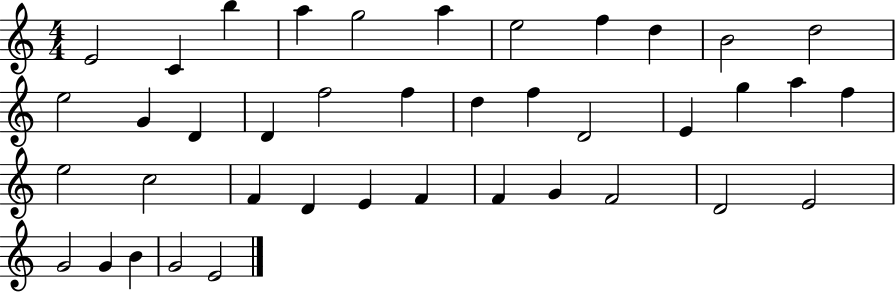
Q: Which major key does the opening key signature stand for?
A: C major